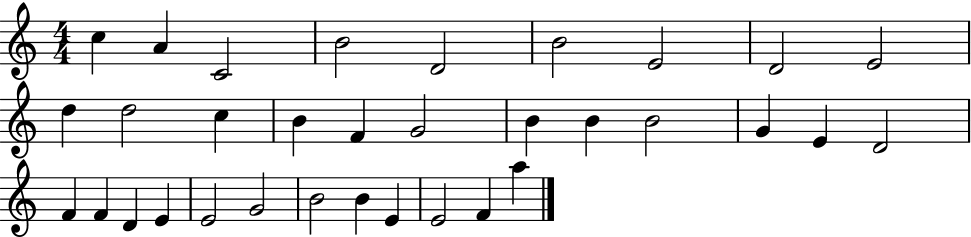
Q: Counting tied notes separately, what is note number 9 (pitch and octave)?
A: E4